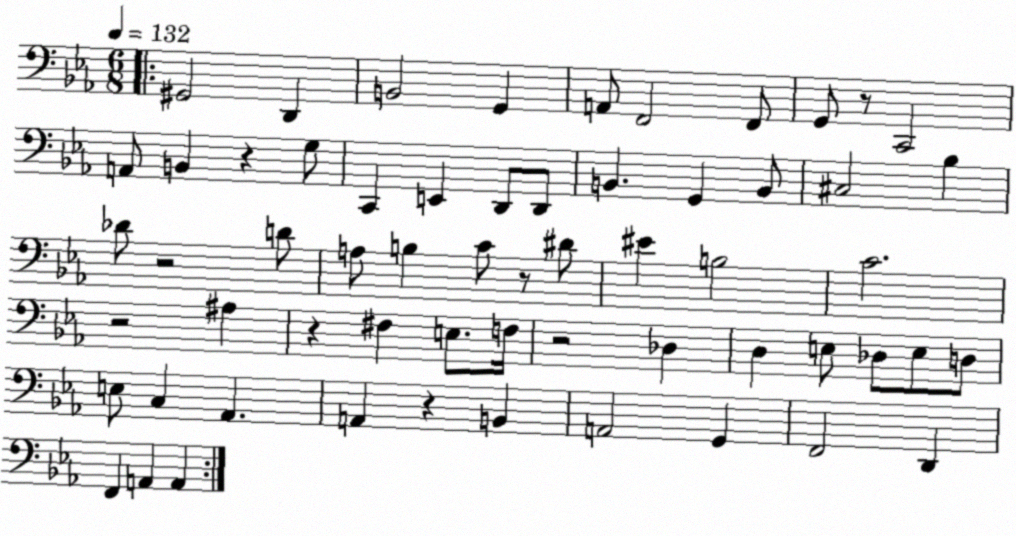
X:1
T:
M:6/8
L:1/8
Q:1/4=132
K:Eb clef=bass
|: ^G,,4 D,,2 | =B,,4 G,,2 | =A,, F,,4 F,, | G,, z C,,4 |
=A,, =B,,2 z2 G, | C,,2 =E,,2 D,, D,, | =B,,3 G,,2 =B,, | ^C,4 B,2 |
_D z4 =D | =A, =B,2 C z ^D | ^E2 =B,4 | C6 |
z4 ^A,2 | z2 ^F,2 =E,3/2 =F,/2 | z4 _D,2 | D,2 =E, _D, =E, =D, |
=E, C,2 A,,3 | =A,,2 z2 =B,,2 | =A,,4 G,,2 | F,,4 D,,2 |
F,,2 =A,,2 =A,,2 :|